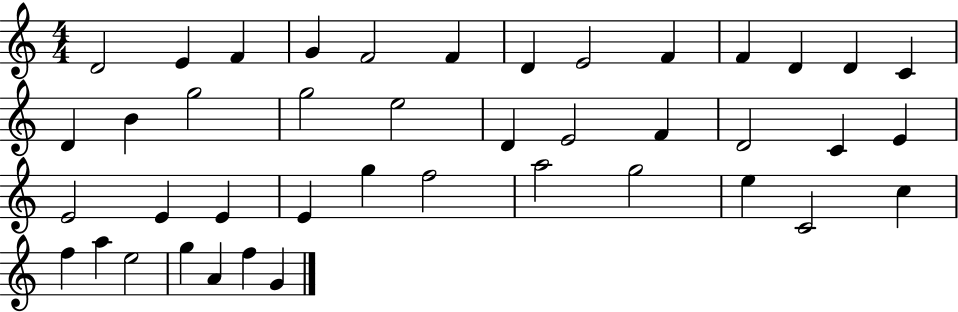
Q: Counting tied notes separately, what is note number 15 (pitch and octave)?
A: B4